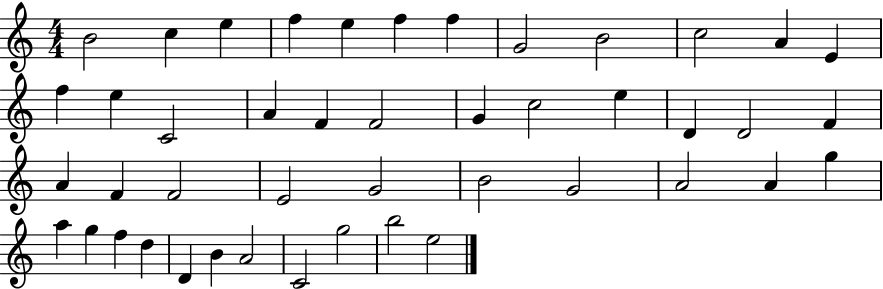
{
  \clef treble
  \numericTimeSignature
  \time 4/4
  \key c \major
  b'2 c''4 e''4 | f''4 e''4 f''4 f''4 | g'2 b'2 | c''2 a'4 e'4 | \break f''4 e''4 c'2 | a'4 f'4 f'2 | g'4 c''2 e''4 | d'4 d'2 f'4 | \break a'4 f'4 f'2 | e'2 g'2 | b'2 g'2 | a'2 a'4 g''4 | \break a''4 g''4 f''4 d''4 | d'4 b'4 a'2 | c'2 g''2 | b''2 e''2 | \break \bar "|."
}